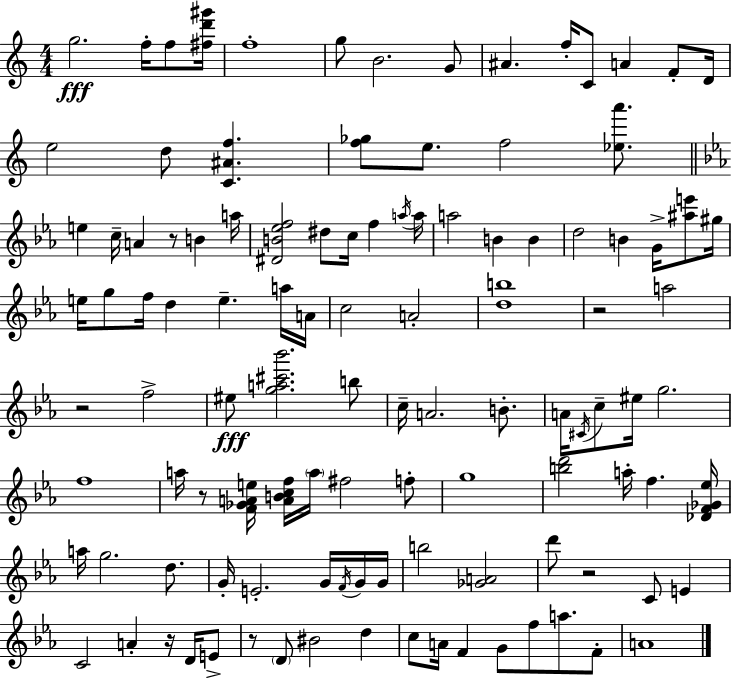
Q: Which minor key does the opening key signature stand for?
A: A minor